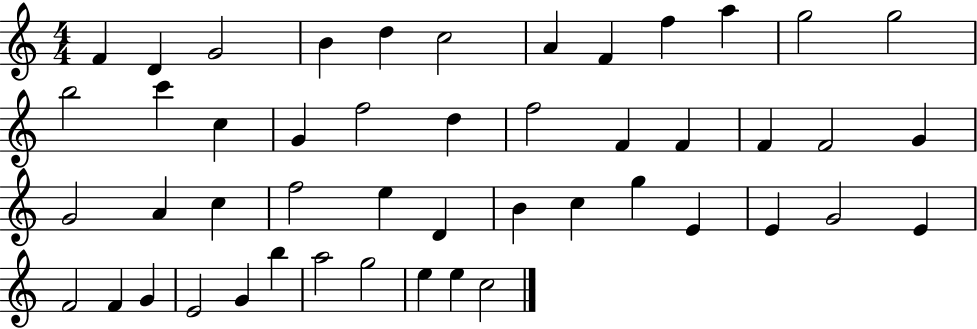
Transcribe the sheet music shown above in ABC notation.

X:1
T:
M:4/4
L:1/8
K:C
F2 D2 G4 | B2 d2 c4 | A2 F2 f2 a2 | g4 g4 |
b4 c'2 c2 | G2 f4 d2 | f4 F2 F2 | F2 F4 G2 |
G4 A2 c2 | f4 e2 D2 | B2 c2 g2 E2 | E2 G4 E2 |
F4 F2 G2 | E4 G2 b2 | a4 g4 | e2 e2 c4 |]